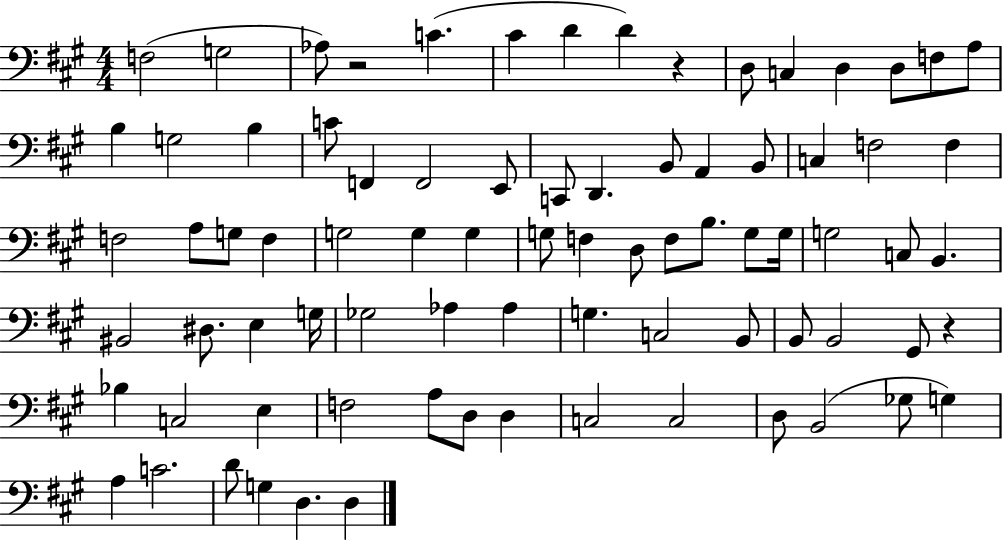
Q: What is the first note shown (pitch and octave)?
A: F3